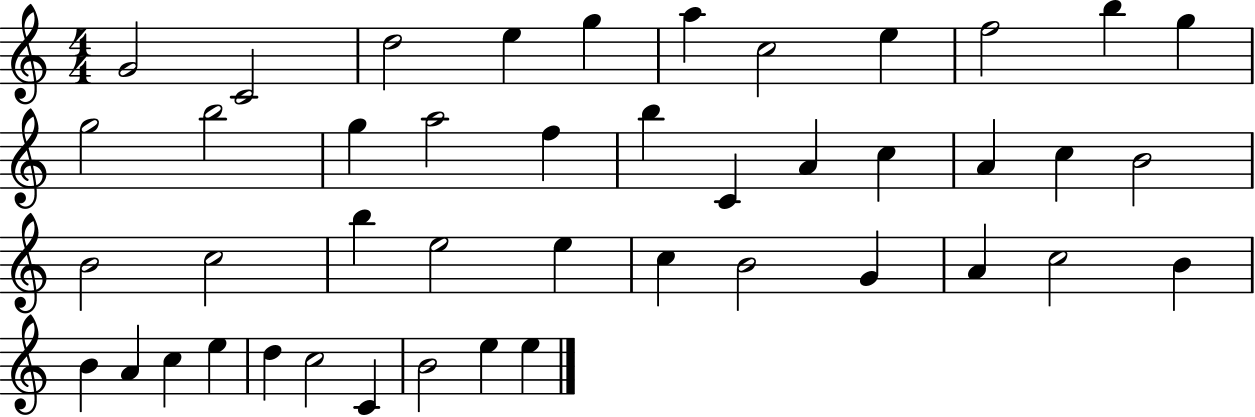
{
  \clef treble
  \numericTimeSignature
  \time 4/4
  \key c \major
  g'2 c'2 | d''2 e''4 g''4 | a''4 c''2 e''4 | f''2 b''4 g''4 | \break g''2 b''2 | g''4 a''2 f''4 | b''4 c'4 a'4 c''4 | a'4 c''4 b'2 | \break b'2 c''2 | b''4 e''2 e''4 | c''4 b'2 g'4 | a'4 c''2 b'4 | \break b'4 a'4 c''4 e''4 | d''4 c''2 c'4 | b'2 e''4 e''4 | \bar "|."
}